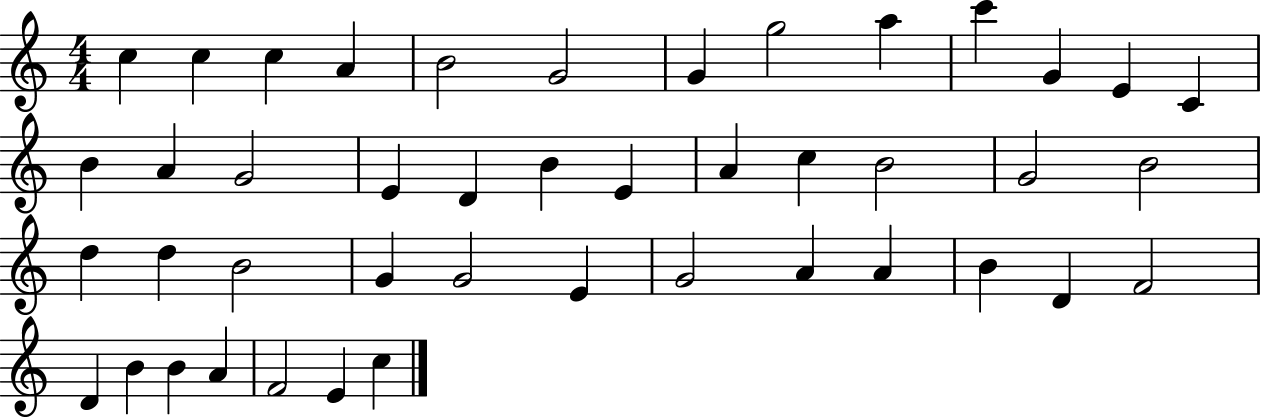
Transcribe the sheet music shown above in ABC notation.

X:1
T:
M:4/4
L:1/8
K:C
c2 c2 c2 A2 | B4 G4 | G2 g4 a2 | c'2 G2 E2 C2 |
B2 A2 G4 | E2 D2 B2 E2 | A2 c2 B4 | G4 B4 |
d2 d2 B4 | G2 G4 E2 | G4 A2 A2 | B2 D2 F4 |
D2 B2 B2 A2 | F4 E2 c2 |]